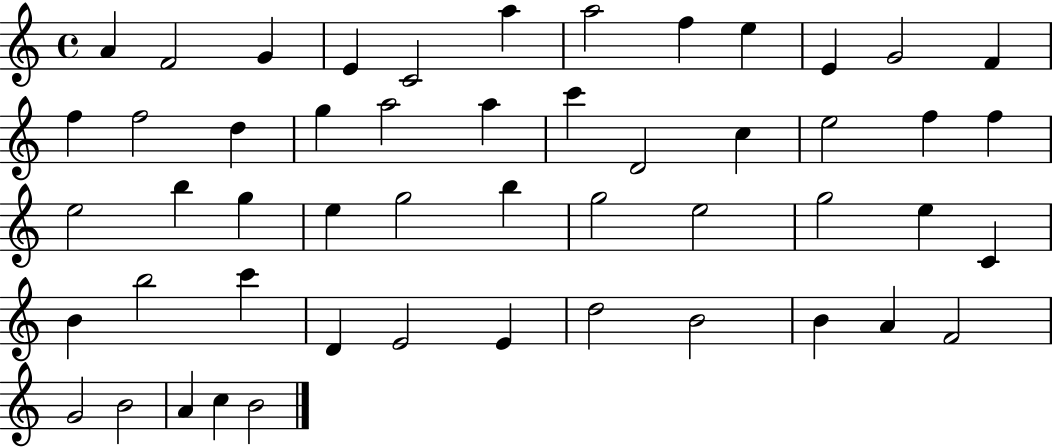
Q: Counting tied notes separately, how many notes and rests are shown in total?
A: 51